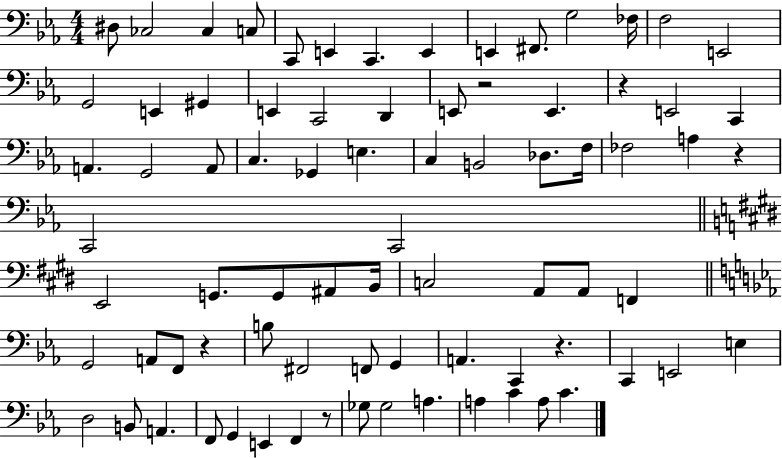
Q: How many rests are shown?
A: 6